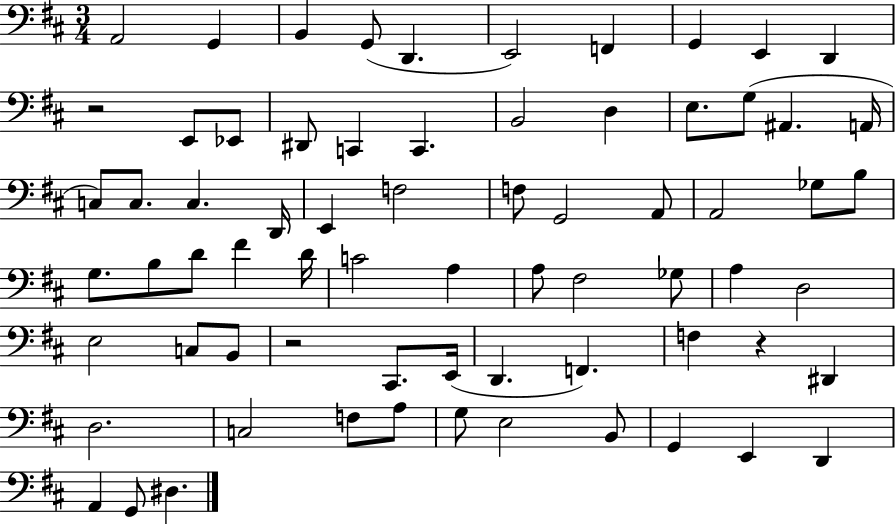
{
  \clef bass
  \numericTimeSignature
  \time 3/4
  \key d \major
  a,2 g,4 | b,4 g,8( d,4. | e,2) f,4 | g,4 e,4 d,4 | \break r2 e,8 ees,8 | dis,8 c,4 c,4. | b,2 d4 | e8. g8( ais,4. a,16 | \break c8) c8. c4. d,16 | e,4 f2 | f8 g,2 a,8 | a,2 ges8 b8 | \break g8. b8 d'8 fis'4 d'16 | c'2 a4 | a8 fis2 ges8 | a4 d2 | \break e2 c8 b,8 | r2 cis,8. e,16( | d,4. f,4.) | f4 r4 dis,4 | \break d2. | c2 f8 a8 | g8 e2 b,8 | g,4 e,4 d,4 | \break a,4 g,8 dis4. | \bar "|."
}